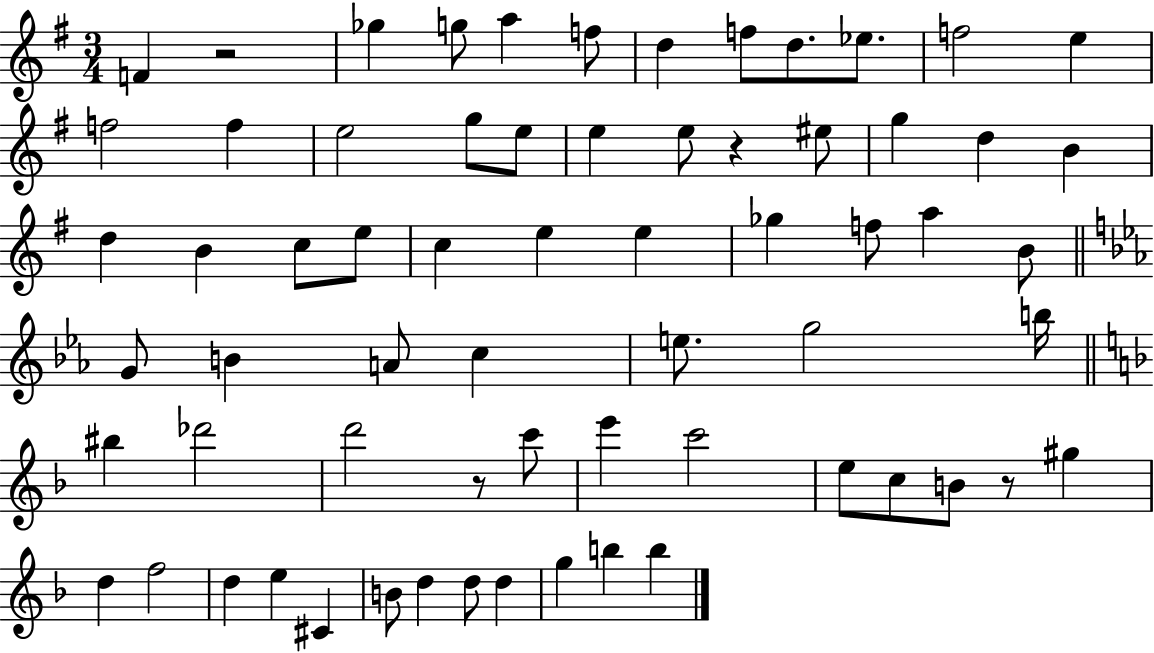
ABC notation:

X:1
T:
M:3/4
L:1/8
K:G
=F2 z4 | _g2 =g a2 =f | d2 =f d3/2 _e3/2 | =f4 e2 |
=f4 =f2 | e4 g e | e2 e z2 ^e | g2 d2 B2 |
d2 B2 c e | c2 e2 e2 | _g2 =f a2 B ||
K:Eb
G =B2 =A c2 | =e3/2 g4 =b/2 ||
K:F
^b2 _d'4 | d'4 z c' | e'2 c'4 | e c =B z ^g2 |
d2 f4 | d2 e2 ^C2 | =B d2 d d2 | g2 =b2 =b2 |]